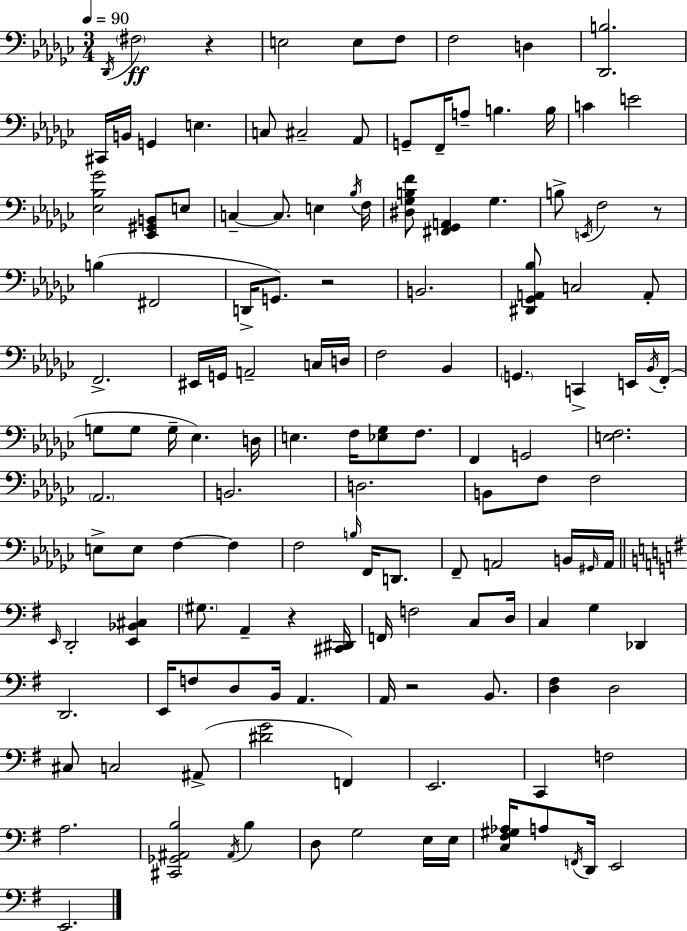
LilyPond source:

{
  \clef bass
  \numericTimeSignature
  \time 3/4
  \key ees \minor
  \tempo 4 = 90
  \acciaccatura { des,16 }\ff \parenthesize fis2 r4 | e2 e8 f8 | f2 d4 | <des, b>2. | \break cis,16 b,16 g,4 e4. | c8 cis2-- aes,8 | g,8-- f,16-- a8-- b4. b16 | c'4 e'2 | \break <ees bes ges'>2 <ees, gis, b,>8 e8 | c4--~ c8. e4 \acciaccatura { bes16 } f16 | <dis ges b f'>8 <fis, ges, a,>4 ges4. | b8-> \acciaccatura { e,16 } f2 r8 | \break b4( fis,2 | d,16-> g,8.) r2 | b,2. | <dis, ges, a, bes>8 c2 a,8-. | \break f,2.-> | eis,16 g,16 a,2-- c16 d16 | f2 bes,4 | \parenthesize g,4. c,4-> e,16 \acciaccatura { bes,16 } f,16-.( | \break g8 g8 g16-- ees4.) d16 | e4. f16 <ees ges>8 f8. | f,4 g,2 | <e f>2. | \break \parenthesize aes,2. | b,2. | d2. | b,8 f8 f2 | \break e8-> e8 f4~ f4 | f2 \grace { b16 } f,16 d,8. | f,8-- a,2 b,16 \grace { gis,16 } a,16 | \bar "||" \break \key g \major \grace { e,16 } d,2-. <e, bes, cis>4 | \parenthesize gis8. a,4-- r4 <cis, dis,>16 | f,16 f2 c8 d16 | c4 g4 des,4 | \break d,2. | e,16 f8 d8 b,16 a,4. | a,16 r2 b,8. | <d fis>4 d2 | \break cis8 c2 ais,8->( | <dis' g'>2 f,4) | e,2. | c,4 f2 | \break a2. | <cis, ges, ais, b>2 \acciaccatura { ais,16 } b4 | d8 g2 e16 e16 | <c fis gis aes>16 a8 \acciaccatura { f,16 } d,16 e,2 | \break e,2. | \bar "|."
}